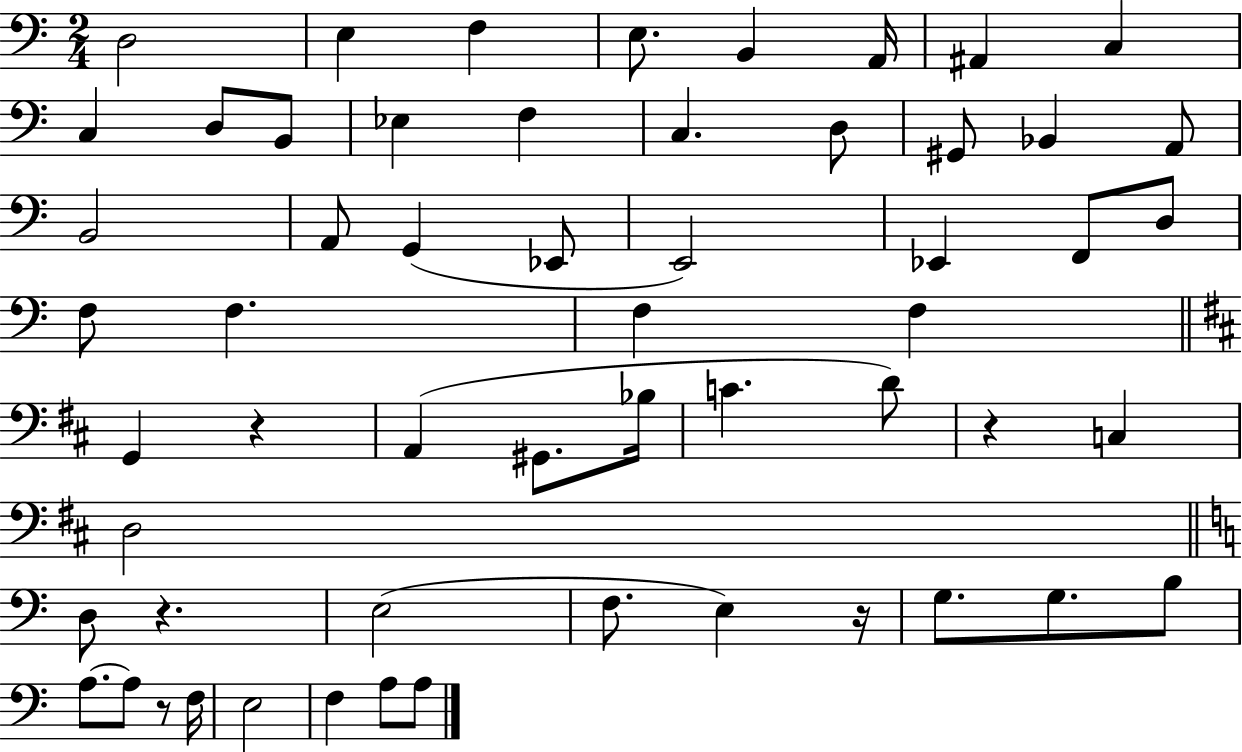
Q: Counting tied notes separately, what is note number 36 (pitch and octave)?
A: D4